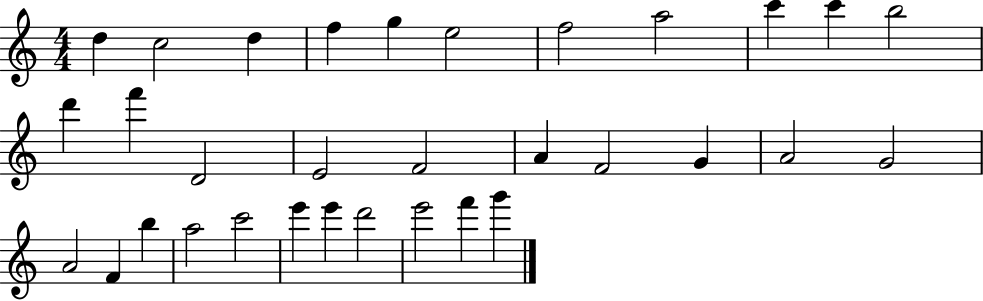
D5/q C5/h D5/q F5/q G5/q E5/h F5/h A5/h C6/q C6/q B5/h D6/q F6/q D4/h E4/h F4/h A4/q F4/h G4/q A4/h G4/h A4/h F4/q B5/q A5/h C6/h E6/q E6/q D6/h E6/h F6/q G6/q